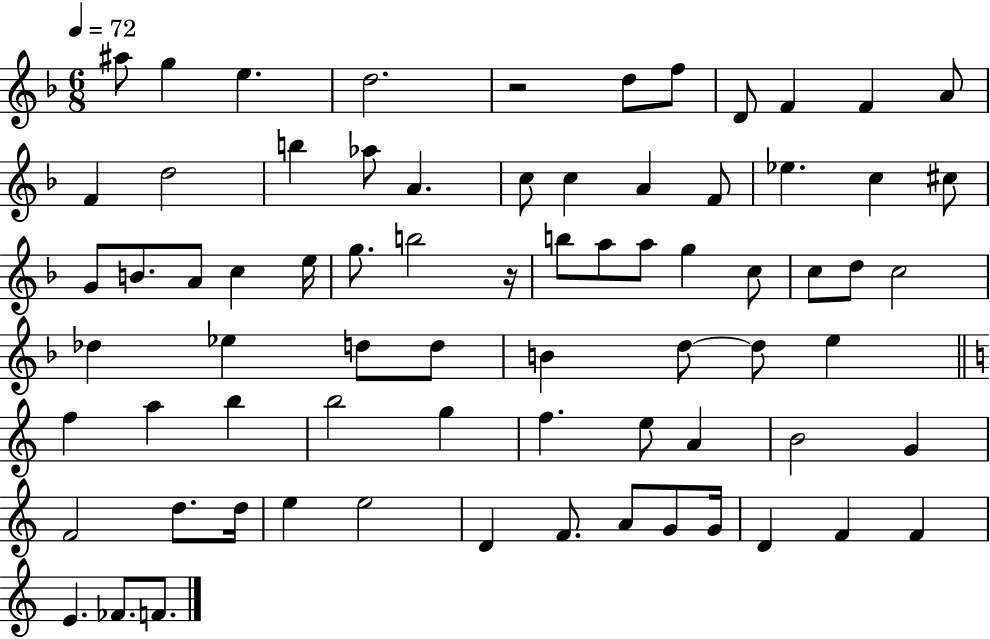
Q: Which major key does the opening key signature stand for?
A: F major